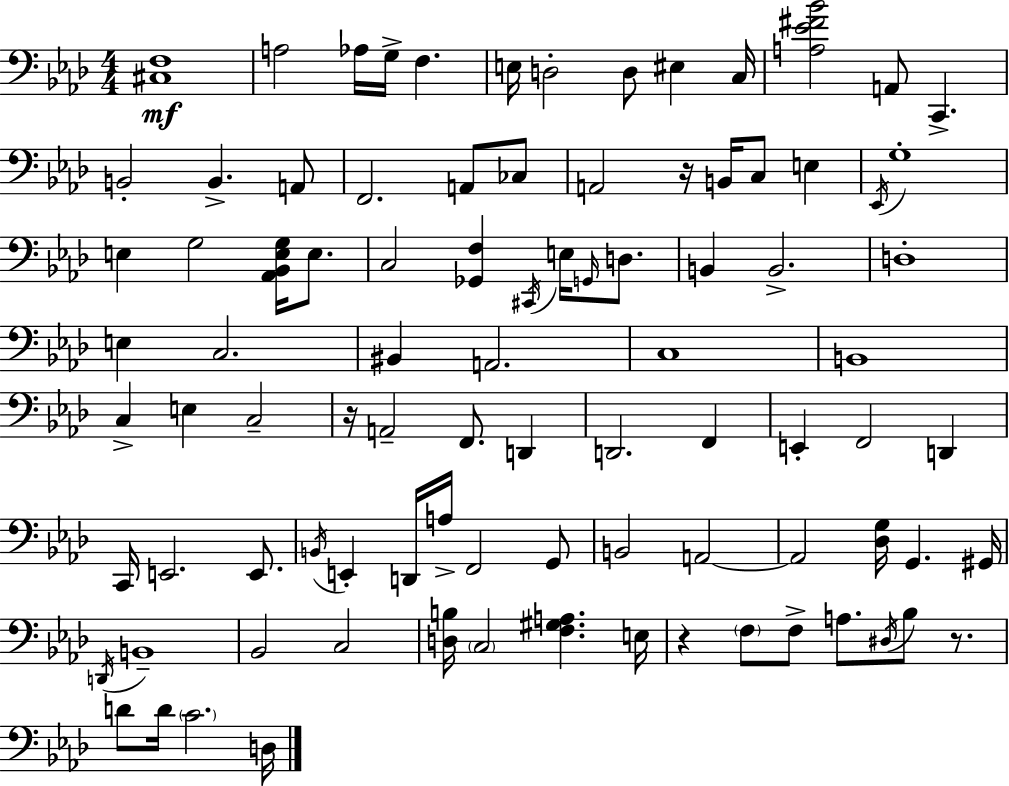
{
  \clef bass
  \numericTimeSignature
  \time 4/4
  \key f \minor
  <cis f>1\mf | a2 aes16 g16-> f4. | e16 d2-. d8 eis4 c16 | <a ees' fis' bes'>2 a,8 c,4.-> | \break b,2-. b,4.-> a,8 | f,2. a,8 ces8 | a,2 r16 b,16 c8 e4 | \acciaccatura { ees,16 } g1-. | \break e4 g2 <aes, bes, e g>16 e8. | c2 <ges, f>4 \acciaccatura { cis,16 } e16 \grace { g,16 } d8. | b,4 b,2.-> | d1-. | \break e4 c2. | bis,4 a,2. | c1 | b,1 | \break c4-> e4 c2-- | r16 a,2-- f,8. d,4 | d,2. f,4 | e,4-. f,2 d,4 | \break c,16 e,2. e,8. | \acciaccatura { b,16 } e,4-. d,16 a16-> f,2 g,8 | b,2 a,2~ | a,2 <des g>16 g,4. gis,16 | \break \acciaccatura { d,16 } b,1-- | bes,2 c2 | <d b>16 \parenthesize c2 <f gis a>4. e16 | r4 \parenthesize f8 f8-> a8. \acciaccatura { dis16 } bes8 r8. | \break d'8 d'16 \parenthesize c'2. d16 | \bar "|."
}